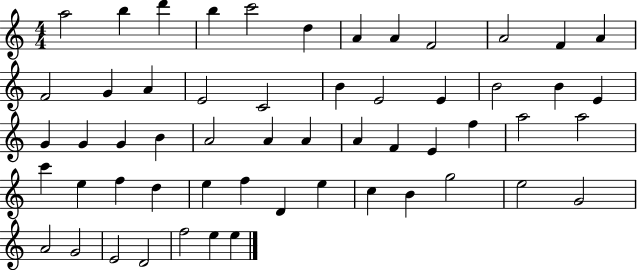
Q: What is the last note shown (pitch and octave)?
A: E5